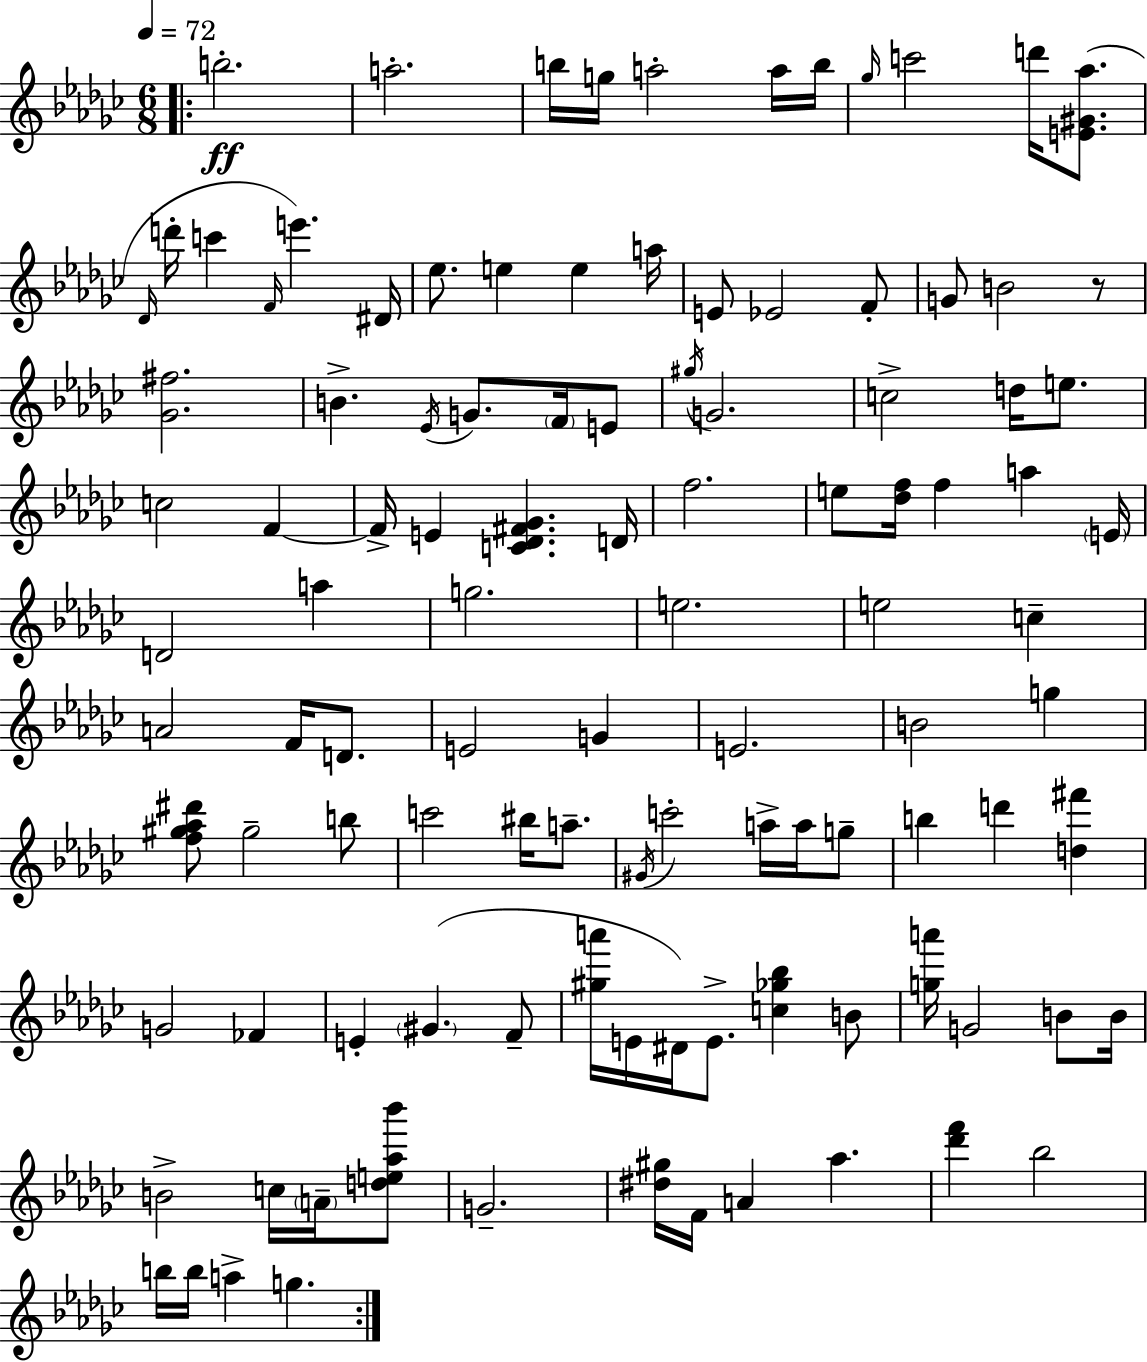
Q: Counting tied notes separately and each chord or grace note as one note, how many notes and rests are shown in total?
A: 108